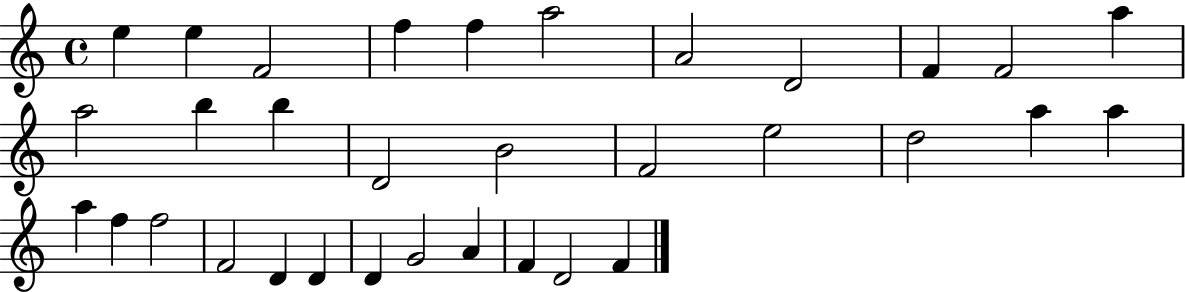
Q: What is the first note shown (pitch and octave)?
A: E5